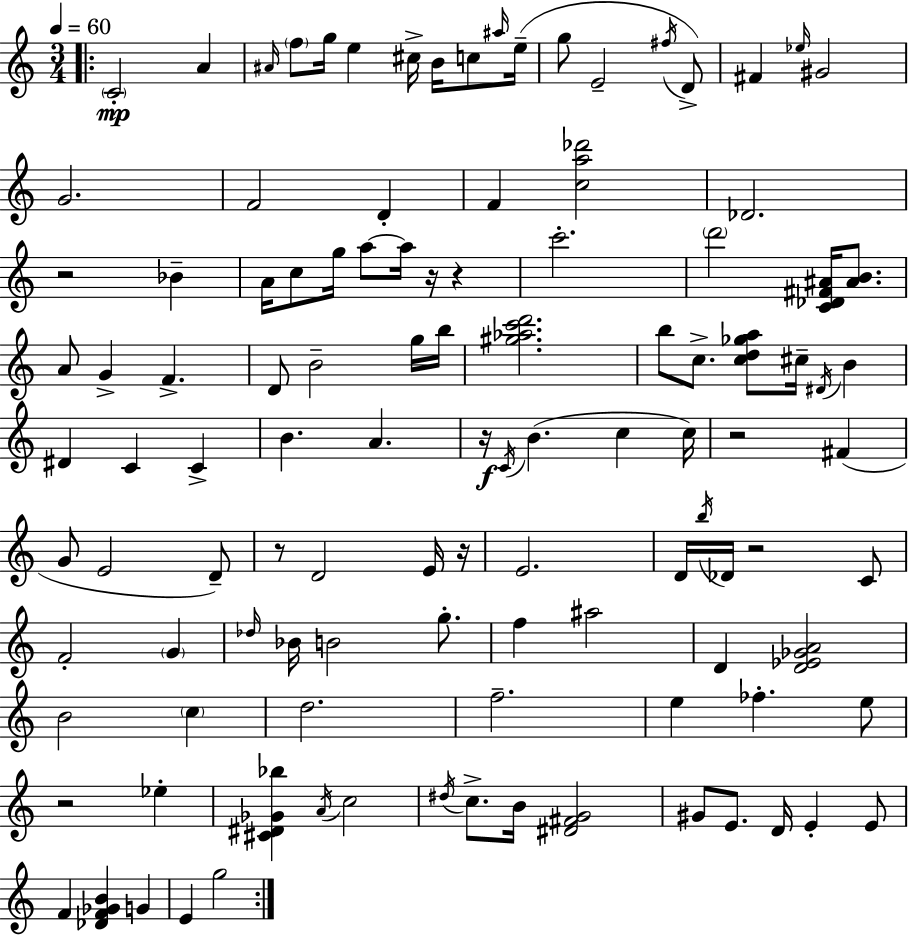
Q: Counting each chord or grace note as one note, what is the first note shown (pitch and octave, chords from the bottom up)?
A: C4